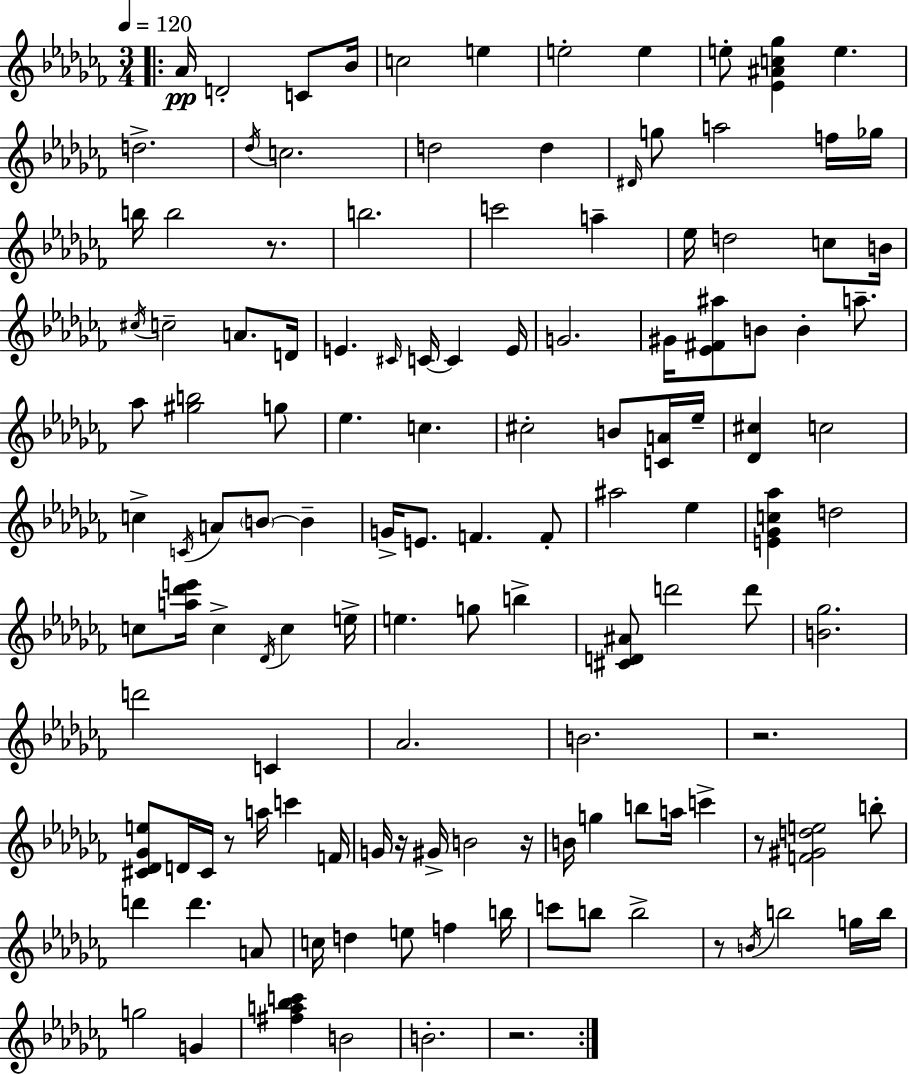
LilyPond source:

{
  \clef treble
  \numericTimeSignature
  \time 3/4
  \key aes \minor
  \tempo 4 = 120
  \repeat volta 2 { \bar ".|:" aes'16\pp d'2-. c'8 bes'16 | c''2 e''4 | e''2-. e''4 | e''8-. <ees' ais' c'' ges''>4 e''4. | \break d''2.-> | \acciaccatura { des''16 } c''2. | d''2 d''4 | \grace { dis'16 } g''8 a''2 f''16 ges''16 | \break b''16 b''2 r8. | b''2. | c'''2 a''4-- | ees''16 d''2 c''8 b'16 | \break \acciaccatura { cis''16 } c''2-- a'8. d'16 | e'4. \grace { cis'16 } c'16~ c'4 e'16 | g'2. | gis'16 <ees' fis' ais''>8 b'8 b'4-. a''8.-- | \break aes''8 <gis'' b''>2 g''8 | ees''4. c''4. | cis''2-. b'8 <c' a'>16 ees''16-- | <des' cis''>4 c''2 | \break c''4-> \acciaccatura { c'16 } a'8 \parenthesize b'8~ b'4-- | g'16-> e'8. f'4. f'8-. | ais''2 ees''4 | <e' ges' c'' aes''>4 d''2 | \break c''8 <a'' des''' e'''>16 c''4-> \acciaccatura { des'16 } c''4 e''16-> | e''4. g''8 b''4-> | <cis' d' ais'>8 d'''2 d'''8 | <b' ges''>2. | \break d'''2 c'4 | aes'2. | b'2. | r2. | \break <cis' des' ges' e''>8 d'16 cis'16 r8 a''16 c'''4 f'16 | g'16 r16 gis'16-> b'2 r16 | b'16 g''4 b''8 a''16 c'''4-> | r8 <f' gis' d'' e''>2 b''8-. | \break d'''4 d'''4. a'8 | c''16 d''4 e''8 f''4 b''16 | c'''8 b''8 b''2-> | r8 \acciaccatura { b'16 } b''2 g''16 b''16 | \break g''2 g'4 | <fis'' a'' bes'' c'''>4 b'2 | b'2.-. | r2. | \break }
}